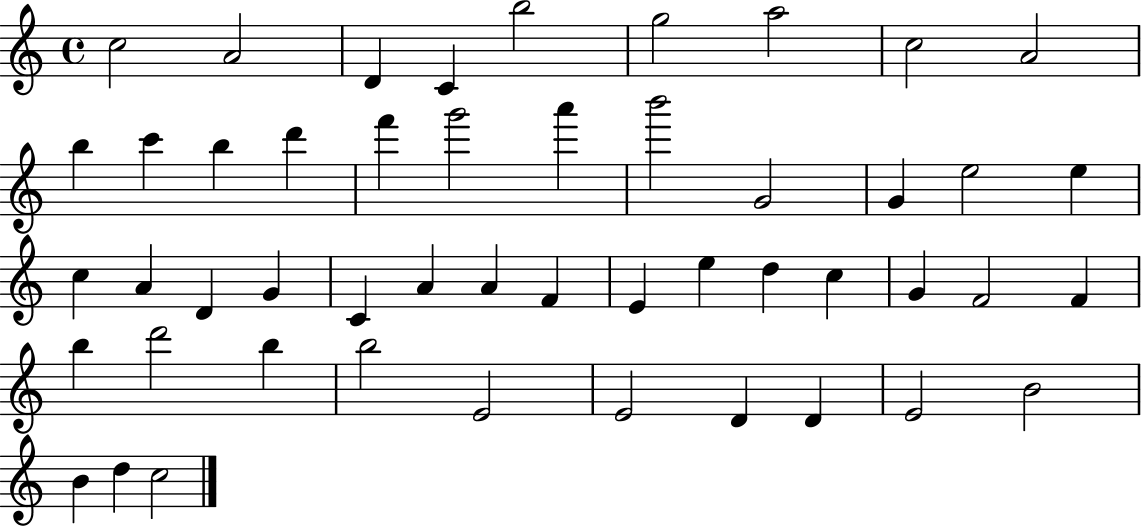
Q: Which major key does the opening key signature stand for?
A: C major